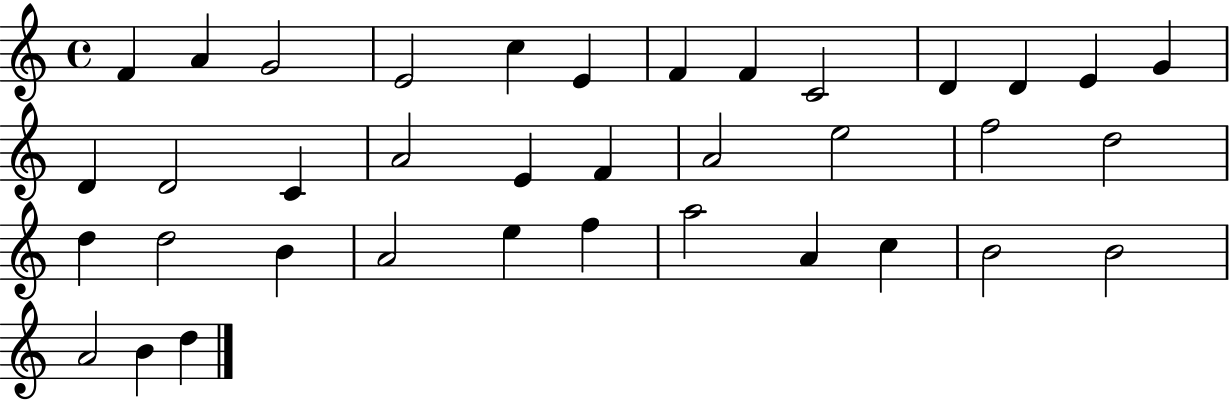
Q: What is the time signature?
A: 4/4